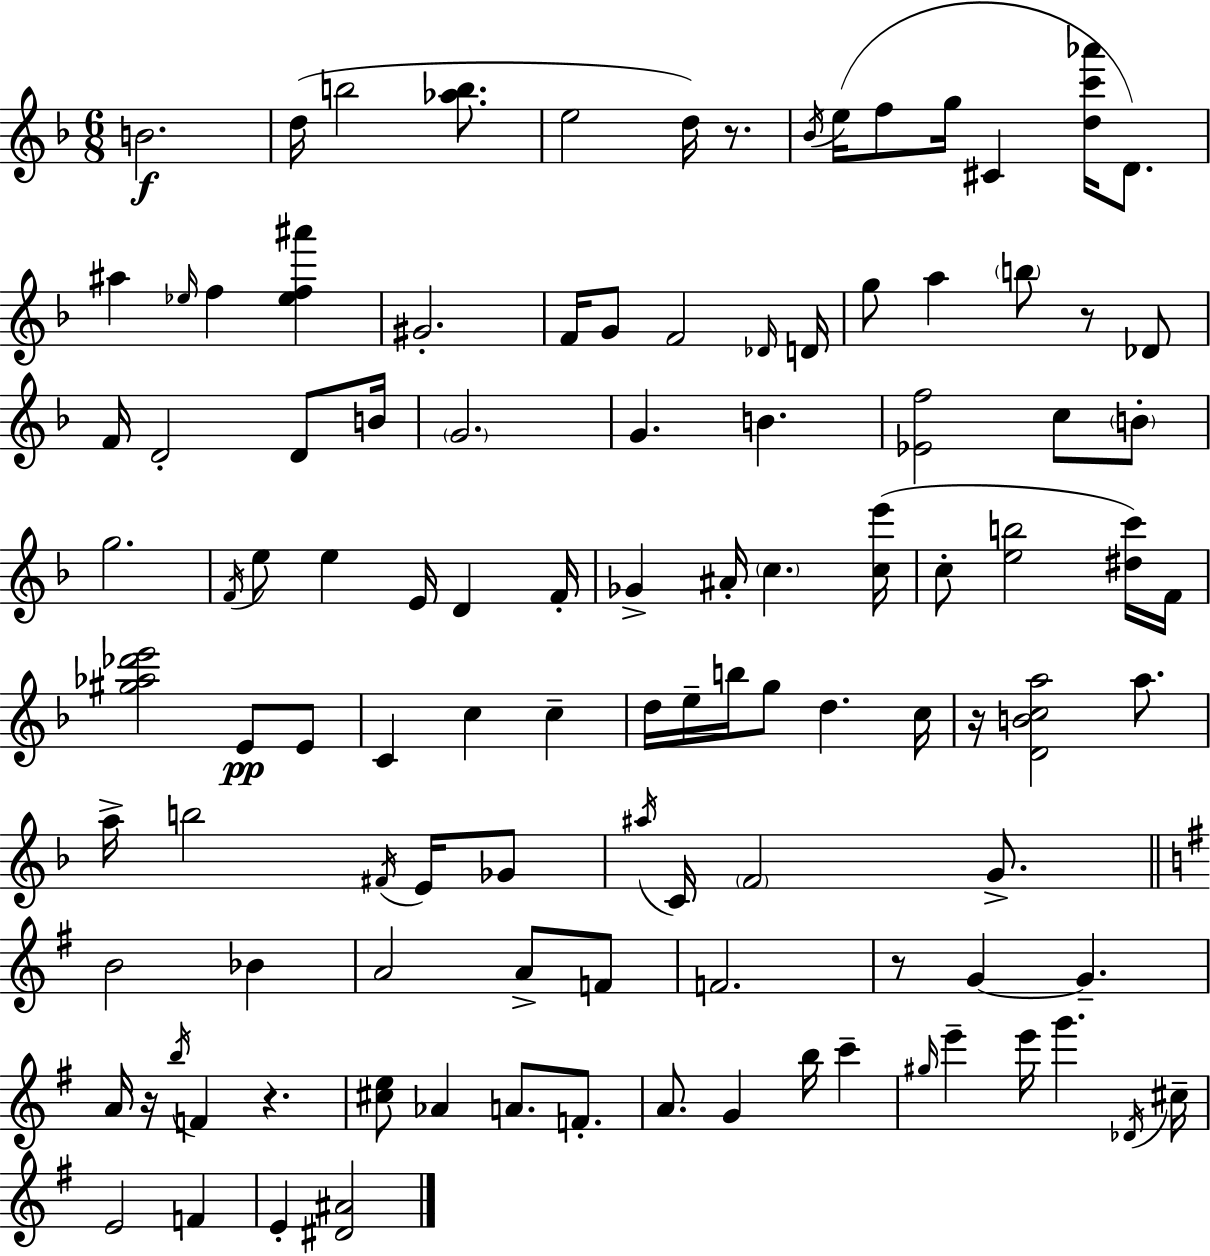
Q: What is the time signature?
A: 6/8